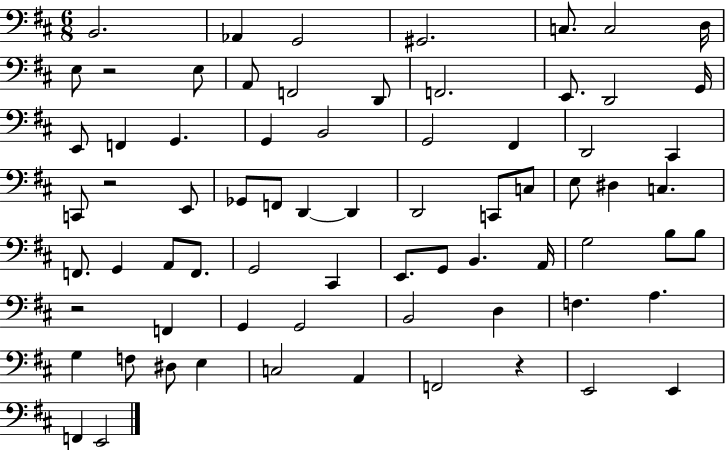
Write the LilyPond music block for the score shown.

{
  \clef bass
  \numericTimeSignature
  \time 6/8
  \key d \major
  b,2. | aes,4 g,2 | gis,2. | c8. c2 d16 | \break e8 r2 e8 | a,8 f,2 d,8 | f,2. | e,8. d,2 g,16 | \break e,8 f,4 g,4. | g,4 b,2 | g,2 fis,4 | d,2 cis,4 | \break c,8 r2 e,8 | ges,8 f,8 d,4~ d,4 | d,2 c,8 c8 | e8 dis4 c4. | \break f,8. g,4 a,8 f,8. | g,2 cis,4 | e,8. g,8 b,4. a,16 | g2 b8 b8 | \break r2 f,4 | g,4 g,2 | b,2 d4 | f4. a4. | \break g4 f8 dis8 e4 | c2 a,4 | f,2 r4 | e,2 e,4 | \break f,4 e,2 | \bar "|."
}